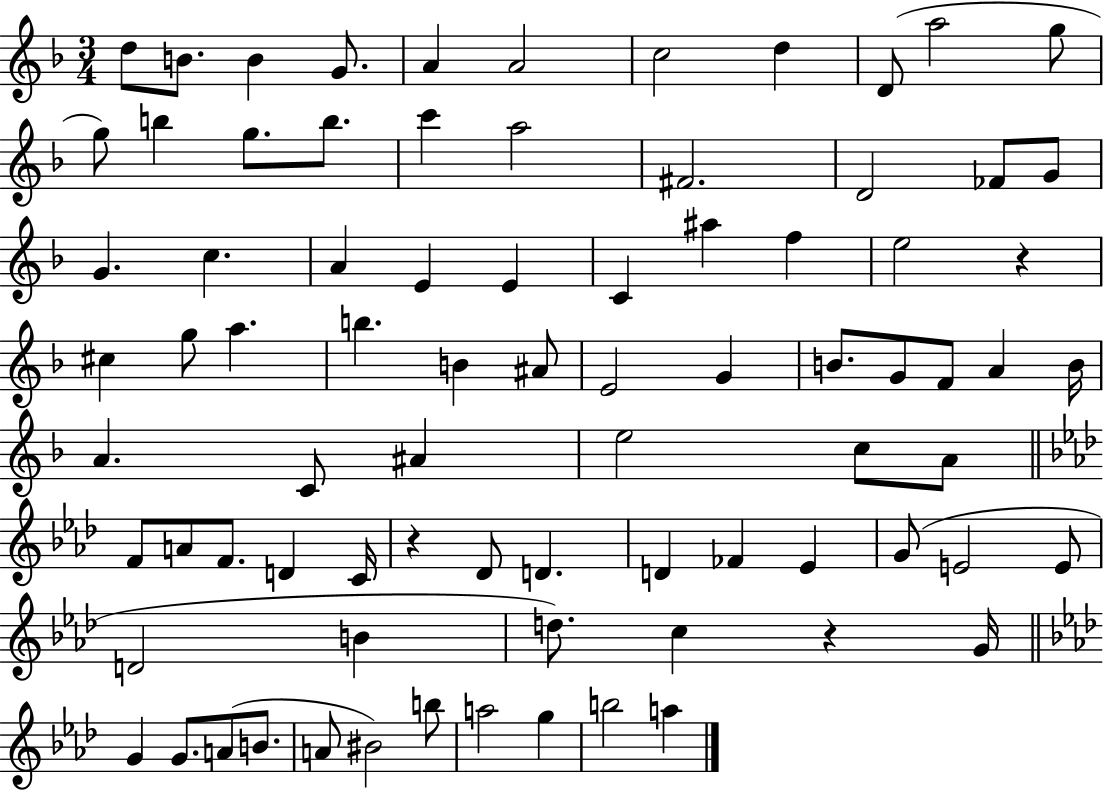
D5/e B4/e. B4/q G4/e. A4/q A4/h C5/h D5/q D4/e A5/h G5/e G5/e B5/q G5/e. B5/e. C6/q A5/h F#4/h. D4/h Fb4/e G4/e G4/q. C5/q. A4/q E4/q E4/q C4/q A#5/q F5/q E5/h R/q C#5/q G5/e A5/q. B5/q. B4/q A#4/e E4/h G4/q B4/e. G4/e F4/e A4/q B4/s A4/q. C4/e A#4/q E5/h C5/e A4/e F4/e A4/e F4/e. D4/q C4/s R/q Db4/e D4/q. D4/q Fb4/q Eb4/q G4/e E4/h E4/e D4/h B4/q D5/e. C5/q R/q G4/s G4/q G4/e. A4/e B4/e. A4/e B#4/h B5/e A5/h G5/q B5/h A5/q